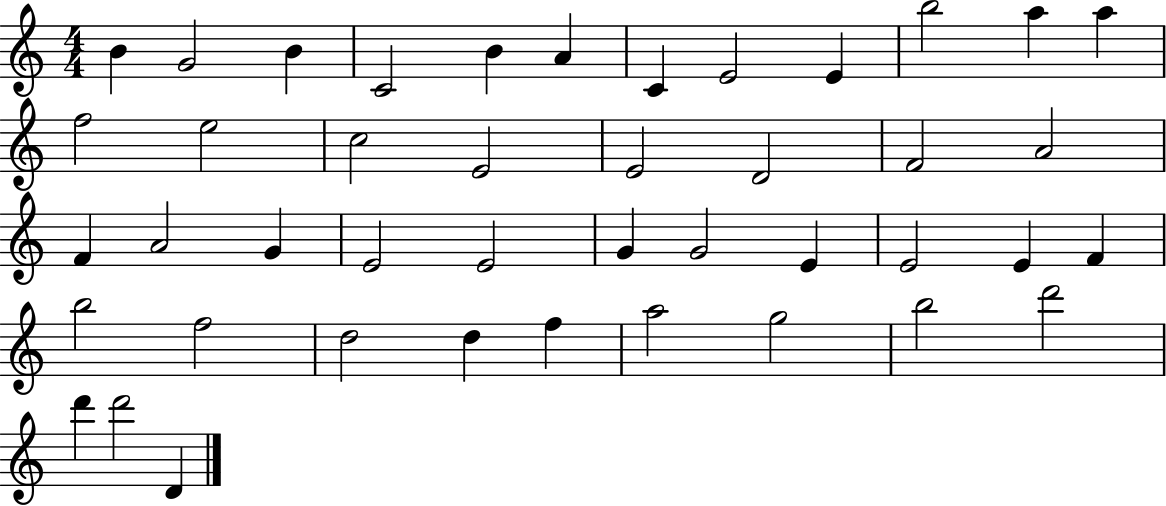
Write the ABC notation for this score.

X:1
T:
M:4/4
L:1/8
K:C
B2 G4 B2 | C4 B2 A2 | C2 E4 E2 | b4 a2 a2 |
f4 e4 | c4 E4 | E4 D4 | F4 A4 |
F2 A4 G2 | E4 E4 | G2 G4 E2 | E4 E2 F2 |
b4 f4 | d4 d2 f2 | a4 g4 | b4 d'4 |
d'2 d'4 D2 |]